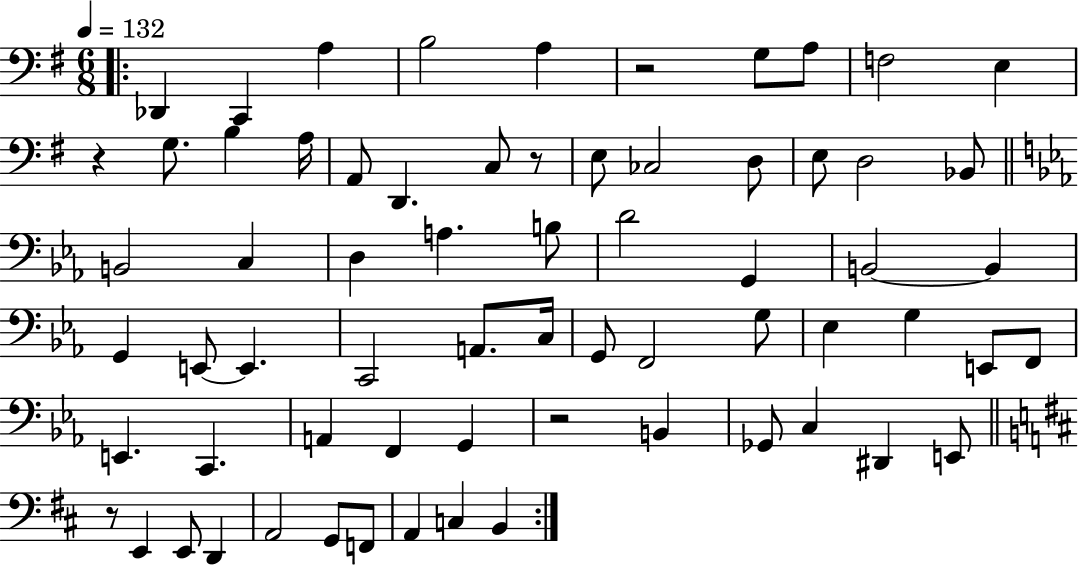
{
  \clef bass
  \numericTimeSignature
  \time 6/8
  \key g \major
  \tempo 4 = 132
  \repeat volta 2 { \bar ".|:" des,4 c,4 a4 | b2 a4 | r2 g8 a8 | f2 e4 | \break r4 g8. b4 a16 | a,8 d,4. c8 r8 | e8 ces2 d8 | e8 d2 bes,8 | \break \bar "||" \break \key ees \major b,2 c4 | d4 a4. b8 | d'2 g,4 | b,2~ b,4 | \break g,4 e,8~ e,4. | c,2 a,8. c16 | g,8 f,2 g8 | ees4 g4 e,8 f,8 | \break e,4. c,4. | a,4 f,4 g,4 | r2 b,4 | ges,8 c4 dis,4 e,8 | \break \bar "||" \break \key b \minor r8 e,4 e,8 d,4 | a,2 g,8 f,8 | a,4 c4 b,4 | }
}